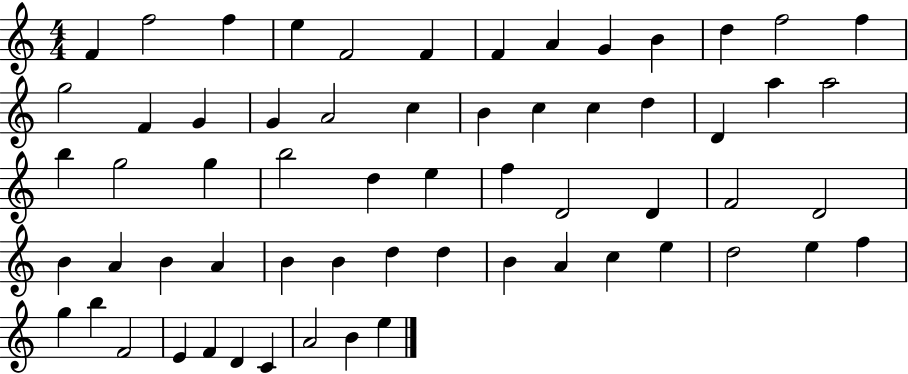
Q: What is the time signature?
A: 4/4